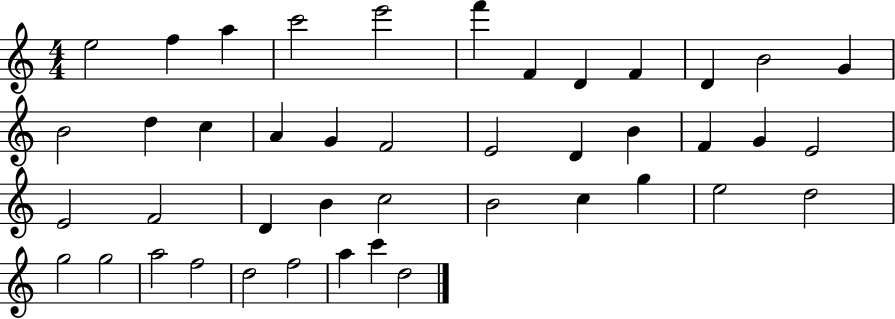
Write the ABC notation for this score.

X:1
T:
M:4/4
L:1/8
K:C
e4 f2 a2 | c'4 e'4 | f'2 F2 D2 F2 | D2 B4 G2 |
B4 d2 c2 | A2 G2 F4 | E4 D2 B2 | F2 G2 E4 |
E4 F4 | D2 B2 c4 | B4 c2 g2 | e4 d4 |
g4 g4 | a4 f4 | d4 f4 | a2 c'2 d4 |]